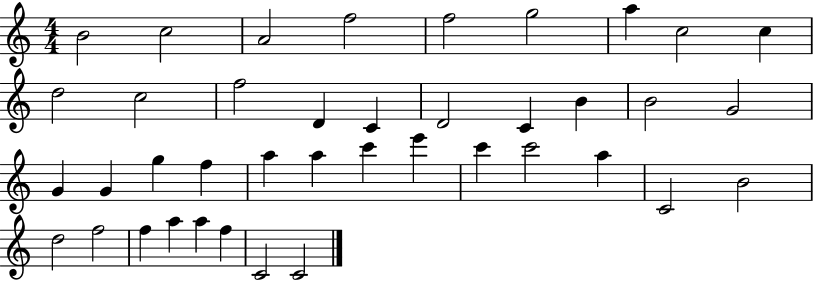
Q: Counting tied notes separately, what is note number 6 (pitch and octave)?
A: G5